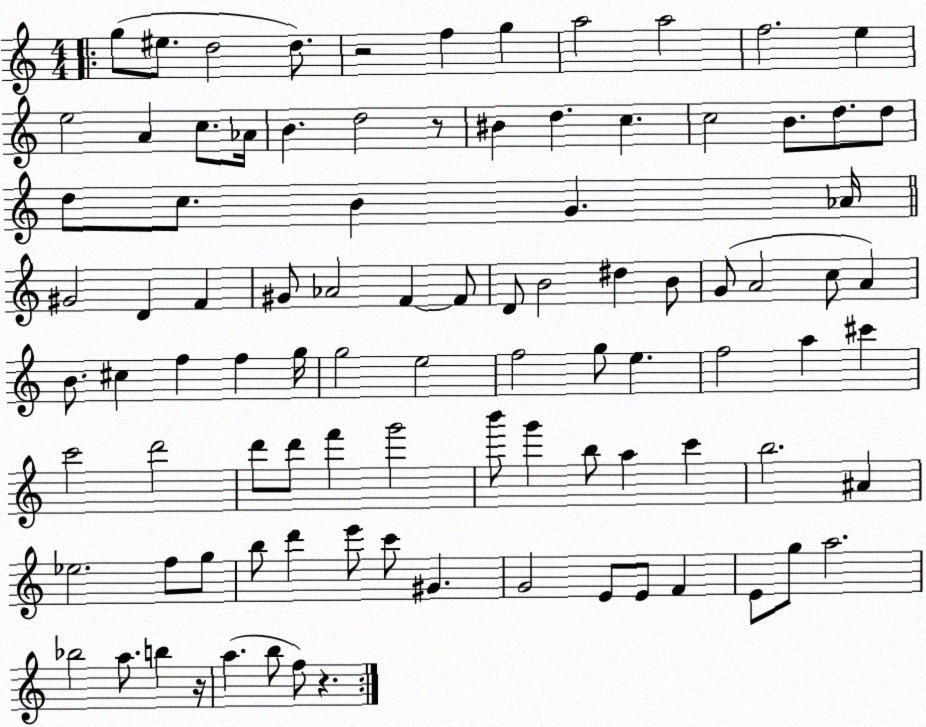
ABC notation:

X:1
T:
M:4/4
L:1/8
K:C
|: (g ^e3/2 d4 d3/2) | z4 f2 g2 | a4 a4 | f6 e2 |
e4 A2 c3/2 _A/2 | B3 d4 z | ^B2 d3 c3 | c4 B3/2 d3/2 d |
d c3/2 B2 G3 _A/2 ||
K:C
^G4 D2 F2 | ^G _A4 F2- F | D B4 ^d2 B | (G A4 c A2) |
B3/2 ^c2 f2 f2 g/2 | g4 e4 | f4 g e3 | f4 a2 ^c'2 |
c'4 d'4 | d' d' f'2 g'4 | b' g'2 b a2 c'2 | b6 ^A2 |
_e6 f g | b d'2 e' c' ^G3 | G4 E E F2 | E g a6 |
_b4 a3/2 =b2 z/2 | (a3 b f) z3 :|